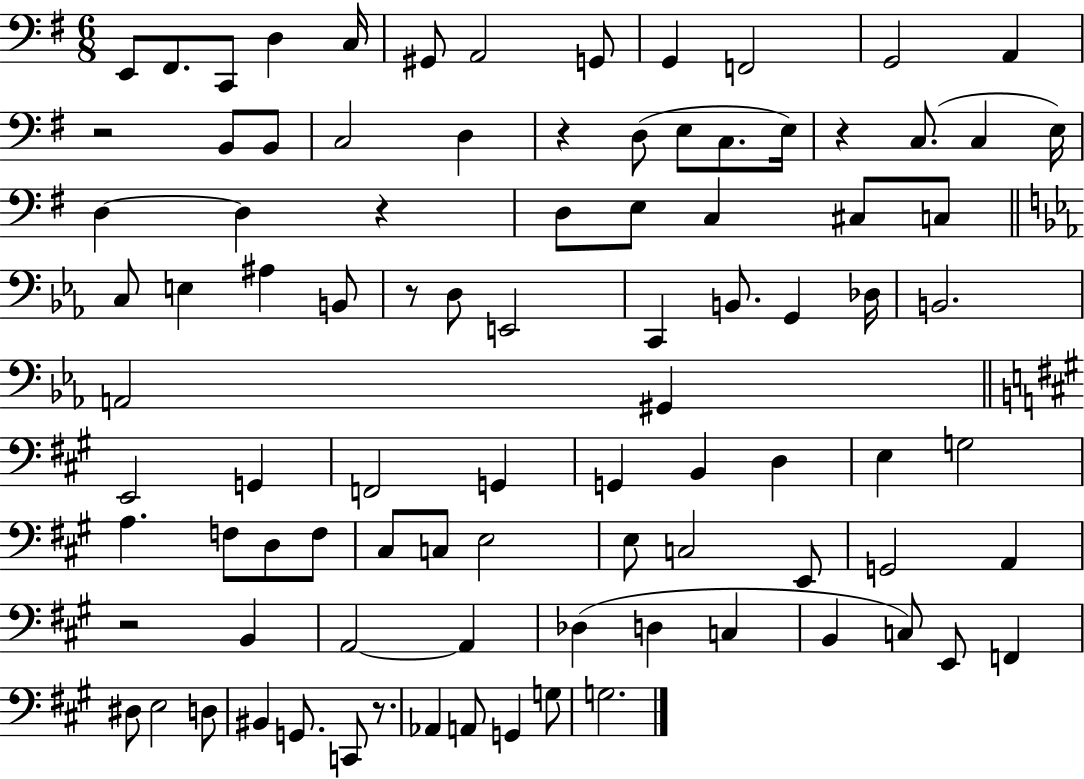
X:1
T:
M:6/8
L:1/8
K:G clef=bass
E,, F,,3/2 C,, D,2 C,/2 | ^G,, A,,4 =G,, | G,,2 =F,,4 | G,,4 A,,2 |
z4 B,, B,, | C,4 D,2 | z2 (D, E, C,3/2 E,/2) | z2 (C,3/2 C,2 E,/2) |
D,2- D,2 z2 | D, E, C,2 ^C, =C, ||
K:Cm clef=bass
C, =E,2 ^A,2 =B,, | z D, =E,,4 | C,,2 =B,,3/2 G,,2 _D,/2 | =B,,6 |
=A,,4 ^G,,2 ||
K:A clef=bass
E,,4 =G,,2 | =F,,4 =G,,2 | =G,,2 B,,2 D,2 | E,2 =G,4 |
A,3 =F, D, =F, | C, =C, E,4 | E, =C,4 E,, | =G,,4 A,,2 |
z4 B,,2 | A,,4- A,,2 | (_D,2 =D,2 =C,2 | B,,2 =C,) E,, =F,,2 |
^D, E,4 =D, | ^B,,2 =G,,3/2 =C,, z3/2 | _A,,2 =A,, =G,,2 =G, | =G,6 |]